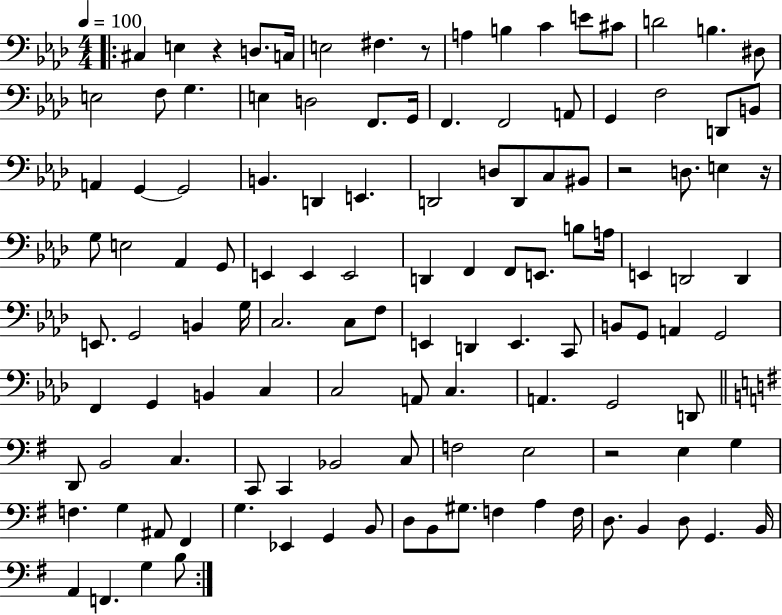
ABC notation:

X:1
T:
M:4/4
L:1/8
Q:1/4=100
K:Ab clef=bass
|: ^C,2 =E,2 z2 =D,3/2 =C,/2 | =E,4 ^F,3 z | =A,2 =B,2 C2 =E ^C | =D4 =B,3 ^D, |
=E,4 F, G,3 | =E,2 =D,4 F,,3/2 G,,/2 | F,,3 F,,4 =A,, | G,,2 F,4 =D,, =B,, |
=A,,2 G,,2- G,,4 | =B,,3 =D,,2 =E,,3 | =D,,4 =D, =D,, C, ^B,, | z4 =D,3/2 =E,2 z/2 |
G, =E,4 A,,2 G,, | =E,,2 =E,,2 =E,,4 | =D,,2 F,,2 F,, =E,,3/2 =B, =A,/2 | =E,,2 =D,,4 =D,,2 |
=E,,3/2 G,,4 =B,,2 G,/2 | C,6 C, F, | =E,,2 =D,,2 =E,,3 C,, | =B,, G,, =A,,2 G,,4 |
F,,2 G,,2 =B,,2 C,2 | C,4 =A,, C,3 | =A,,3 G,,4 =D,, ||
K:G clef=bass
D,, B,,4 C,3 | C,, C,,2 _B,,4 C, | =F,4 E,4 | z4 E,2 G,2 |
=F,3 G,2 ^A,, ^F,,2 | G,3 _E,,2 G,,2 B,, | D, B,, ^G,3/2 =F,2 A,2 =F,/2 | D,3/2 B,,2 D, G,,3 B,,/2 |
A,,2 =F,,3 G,2 B, :|